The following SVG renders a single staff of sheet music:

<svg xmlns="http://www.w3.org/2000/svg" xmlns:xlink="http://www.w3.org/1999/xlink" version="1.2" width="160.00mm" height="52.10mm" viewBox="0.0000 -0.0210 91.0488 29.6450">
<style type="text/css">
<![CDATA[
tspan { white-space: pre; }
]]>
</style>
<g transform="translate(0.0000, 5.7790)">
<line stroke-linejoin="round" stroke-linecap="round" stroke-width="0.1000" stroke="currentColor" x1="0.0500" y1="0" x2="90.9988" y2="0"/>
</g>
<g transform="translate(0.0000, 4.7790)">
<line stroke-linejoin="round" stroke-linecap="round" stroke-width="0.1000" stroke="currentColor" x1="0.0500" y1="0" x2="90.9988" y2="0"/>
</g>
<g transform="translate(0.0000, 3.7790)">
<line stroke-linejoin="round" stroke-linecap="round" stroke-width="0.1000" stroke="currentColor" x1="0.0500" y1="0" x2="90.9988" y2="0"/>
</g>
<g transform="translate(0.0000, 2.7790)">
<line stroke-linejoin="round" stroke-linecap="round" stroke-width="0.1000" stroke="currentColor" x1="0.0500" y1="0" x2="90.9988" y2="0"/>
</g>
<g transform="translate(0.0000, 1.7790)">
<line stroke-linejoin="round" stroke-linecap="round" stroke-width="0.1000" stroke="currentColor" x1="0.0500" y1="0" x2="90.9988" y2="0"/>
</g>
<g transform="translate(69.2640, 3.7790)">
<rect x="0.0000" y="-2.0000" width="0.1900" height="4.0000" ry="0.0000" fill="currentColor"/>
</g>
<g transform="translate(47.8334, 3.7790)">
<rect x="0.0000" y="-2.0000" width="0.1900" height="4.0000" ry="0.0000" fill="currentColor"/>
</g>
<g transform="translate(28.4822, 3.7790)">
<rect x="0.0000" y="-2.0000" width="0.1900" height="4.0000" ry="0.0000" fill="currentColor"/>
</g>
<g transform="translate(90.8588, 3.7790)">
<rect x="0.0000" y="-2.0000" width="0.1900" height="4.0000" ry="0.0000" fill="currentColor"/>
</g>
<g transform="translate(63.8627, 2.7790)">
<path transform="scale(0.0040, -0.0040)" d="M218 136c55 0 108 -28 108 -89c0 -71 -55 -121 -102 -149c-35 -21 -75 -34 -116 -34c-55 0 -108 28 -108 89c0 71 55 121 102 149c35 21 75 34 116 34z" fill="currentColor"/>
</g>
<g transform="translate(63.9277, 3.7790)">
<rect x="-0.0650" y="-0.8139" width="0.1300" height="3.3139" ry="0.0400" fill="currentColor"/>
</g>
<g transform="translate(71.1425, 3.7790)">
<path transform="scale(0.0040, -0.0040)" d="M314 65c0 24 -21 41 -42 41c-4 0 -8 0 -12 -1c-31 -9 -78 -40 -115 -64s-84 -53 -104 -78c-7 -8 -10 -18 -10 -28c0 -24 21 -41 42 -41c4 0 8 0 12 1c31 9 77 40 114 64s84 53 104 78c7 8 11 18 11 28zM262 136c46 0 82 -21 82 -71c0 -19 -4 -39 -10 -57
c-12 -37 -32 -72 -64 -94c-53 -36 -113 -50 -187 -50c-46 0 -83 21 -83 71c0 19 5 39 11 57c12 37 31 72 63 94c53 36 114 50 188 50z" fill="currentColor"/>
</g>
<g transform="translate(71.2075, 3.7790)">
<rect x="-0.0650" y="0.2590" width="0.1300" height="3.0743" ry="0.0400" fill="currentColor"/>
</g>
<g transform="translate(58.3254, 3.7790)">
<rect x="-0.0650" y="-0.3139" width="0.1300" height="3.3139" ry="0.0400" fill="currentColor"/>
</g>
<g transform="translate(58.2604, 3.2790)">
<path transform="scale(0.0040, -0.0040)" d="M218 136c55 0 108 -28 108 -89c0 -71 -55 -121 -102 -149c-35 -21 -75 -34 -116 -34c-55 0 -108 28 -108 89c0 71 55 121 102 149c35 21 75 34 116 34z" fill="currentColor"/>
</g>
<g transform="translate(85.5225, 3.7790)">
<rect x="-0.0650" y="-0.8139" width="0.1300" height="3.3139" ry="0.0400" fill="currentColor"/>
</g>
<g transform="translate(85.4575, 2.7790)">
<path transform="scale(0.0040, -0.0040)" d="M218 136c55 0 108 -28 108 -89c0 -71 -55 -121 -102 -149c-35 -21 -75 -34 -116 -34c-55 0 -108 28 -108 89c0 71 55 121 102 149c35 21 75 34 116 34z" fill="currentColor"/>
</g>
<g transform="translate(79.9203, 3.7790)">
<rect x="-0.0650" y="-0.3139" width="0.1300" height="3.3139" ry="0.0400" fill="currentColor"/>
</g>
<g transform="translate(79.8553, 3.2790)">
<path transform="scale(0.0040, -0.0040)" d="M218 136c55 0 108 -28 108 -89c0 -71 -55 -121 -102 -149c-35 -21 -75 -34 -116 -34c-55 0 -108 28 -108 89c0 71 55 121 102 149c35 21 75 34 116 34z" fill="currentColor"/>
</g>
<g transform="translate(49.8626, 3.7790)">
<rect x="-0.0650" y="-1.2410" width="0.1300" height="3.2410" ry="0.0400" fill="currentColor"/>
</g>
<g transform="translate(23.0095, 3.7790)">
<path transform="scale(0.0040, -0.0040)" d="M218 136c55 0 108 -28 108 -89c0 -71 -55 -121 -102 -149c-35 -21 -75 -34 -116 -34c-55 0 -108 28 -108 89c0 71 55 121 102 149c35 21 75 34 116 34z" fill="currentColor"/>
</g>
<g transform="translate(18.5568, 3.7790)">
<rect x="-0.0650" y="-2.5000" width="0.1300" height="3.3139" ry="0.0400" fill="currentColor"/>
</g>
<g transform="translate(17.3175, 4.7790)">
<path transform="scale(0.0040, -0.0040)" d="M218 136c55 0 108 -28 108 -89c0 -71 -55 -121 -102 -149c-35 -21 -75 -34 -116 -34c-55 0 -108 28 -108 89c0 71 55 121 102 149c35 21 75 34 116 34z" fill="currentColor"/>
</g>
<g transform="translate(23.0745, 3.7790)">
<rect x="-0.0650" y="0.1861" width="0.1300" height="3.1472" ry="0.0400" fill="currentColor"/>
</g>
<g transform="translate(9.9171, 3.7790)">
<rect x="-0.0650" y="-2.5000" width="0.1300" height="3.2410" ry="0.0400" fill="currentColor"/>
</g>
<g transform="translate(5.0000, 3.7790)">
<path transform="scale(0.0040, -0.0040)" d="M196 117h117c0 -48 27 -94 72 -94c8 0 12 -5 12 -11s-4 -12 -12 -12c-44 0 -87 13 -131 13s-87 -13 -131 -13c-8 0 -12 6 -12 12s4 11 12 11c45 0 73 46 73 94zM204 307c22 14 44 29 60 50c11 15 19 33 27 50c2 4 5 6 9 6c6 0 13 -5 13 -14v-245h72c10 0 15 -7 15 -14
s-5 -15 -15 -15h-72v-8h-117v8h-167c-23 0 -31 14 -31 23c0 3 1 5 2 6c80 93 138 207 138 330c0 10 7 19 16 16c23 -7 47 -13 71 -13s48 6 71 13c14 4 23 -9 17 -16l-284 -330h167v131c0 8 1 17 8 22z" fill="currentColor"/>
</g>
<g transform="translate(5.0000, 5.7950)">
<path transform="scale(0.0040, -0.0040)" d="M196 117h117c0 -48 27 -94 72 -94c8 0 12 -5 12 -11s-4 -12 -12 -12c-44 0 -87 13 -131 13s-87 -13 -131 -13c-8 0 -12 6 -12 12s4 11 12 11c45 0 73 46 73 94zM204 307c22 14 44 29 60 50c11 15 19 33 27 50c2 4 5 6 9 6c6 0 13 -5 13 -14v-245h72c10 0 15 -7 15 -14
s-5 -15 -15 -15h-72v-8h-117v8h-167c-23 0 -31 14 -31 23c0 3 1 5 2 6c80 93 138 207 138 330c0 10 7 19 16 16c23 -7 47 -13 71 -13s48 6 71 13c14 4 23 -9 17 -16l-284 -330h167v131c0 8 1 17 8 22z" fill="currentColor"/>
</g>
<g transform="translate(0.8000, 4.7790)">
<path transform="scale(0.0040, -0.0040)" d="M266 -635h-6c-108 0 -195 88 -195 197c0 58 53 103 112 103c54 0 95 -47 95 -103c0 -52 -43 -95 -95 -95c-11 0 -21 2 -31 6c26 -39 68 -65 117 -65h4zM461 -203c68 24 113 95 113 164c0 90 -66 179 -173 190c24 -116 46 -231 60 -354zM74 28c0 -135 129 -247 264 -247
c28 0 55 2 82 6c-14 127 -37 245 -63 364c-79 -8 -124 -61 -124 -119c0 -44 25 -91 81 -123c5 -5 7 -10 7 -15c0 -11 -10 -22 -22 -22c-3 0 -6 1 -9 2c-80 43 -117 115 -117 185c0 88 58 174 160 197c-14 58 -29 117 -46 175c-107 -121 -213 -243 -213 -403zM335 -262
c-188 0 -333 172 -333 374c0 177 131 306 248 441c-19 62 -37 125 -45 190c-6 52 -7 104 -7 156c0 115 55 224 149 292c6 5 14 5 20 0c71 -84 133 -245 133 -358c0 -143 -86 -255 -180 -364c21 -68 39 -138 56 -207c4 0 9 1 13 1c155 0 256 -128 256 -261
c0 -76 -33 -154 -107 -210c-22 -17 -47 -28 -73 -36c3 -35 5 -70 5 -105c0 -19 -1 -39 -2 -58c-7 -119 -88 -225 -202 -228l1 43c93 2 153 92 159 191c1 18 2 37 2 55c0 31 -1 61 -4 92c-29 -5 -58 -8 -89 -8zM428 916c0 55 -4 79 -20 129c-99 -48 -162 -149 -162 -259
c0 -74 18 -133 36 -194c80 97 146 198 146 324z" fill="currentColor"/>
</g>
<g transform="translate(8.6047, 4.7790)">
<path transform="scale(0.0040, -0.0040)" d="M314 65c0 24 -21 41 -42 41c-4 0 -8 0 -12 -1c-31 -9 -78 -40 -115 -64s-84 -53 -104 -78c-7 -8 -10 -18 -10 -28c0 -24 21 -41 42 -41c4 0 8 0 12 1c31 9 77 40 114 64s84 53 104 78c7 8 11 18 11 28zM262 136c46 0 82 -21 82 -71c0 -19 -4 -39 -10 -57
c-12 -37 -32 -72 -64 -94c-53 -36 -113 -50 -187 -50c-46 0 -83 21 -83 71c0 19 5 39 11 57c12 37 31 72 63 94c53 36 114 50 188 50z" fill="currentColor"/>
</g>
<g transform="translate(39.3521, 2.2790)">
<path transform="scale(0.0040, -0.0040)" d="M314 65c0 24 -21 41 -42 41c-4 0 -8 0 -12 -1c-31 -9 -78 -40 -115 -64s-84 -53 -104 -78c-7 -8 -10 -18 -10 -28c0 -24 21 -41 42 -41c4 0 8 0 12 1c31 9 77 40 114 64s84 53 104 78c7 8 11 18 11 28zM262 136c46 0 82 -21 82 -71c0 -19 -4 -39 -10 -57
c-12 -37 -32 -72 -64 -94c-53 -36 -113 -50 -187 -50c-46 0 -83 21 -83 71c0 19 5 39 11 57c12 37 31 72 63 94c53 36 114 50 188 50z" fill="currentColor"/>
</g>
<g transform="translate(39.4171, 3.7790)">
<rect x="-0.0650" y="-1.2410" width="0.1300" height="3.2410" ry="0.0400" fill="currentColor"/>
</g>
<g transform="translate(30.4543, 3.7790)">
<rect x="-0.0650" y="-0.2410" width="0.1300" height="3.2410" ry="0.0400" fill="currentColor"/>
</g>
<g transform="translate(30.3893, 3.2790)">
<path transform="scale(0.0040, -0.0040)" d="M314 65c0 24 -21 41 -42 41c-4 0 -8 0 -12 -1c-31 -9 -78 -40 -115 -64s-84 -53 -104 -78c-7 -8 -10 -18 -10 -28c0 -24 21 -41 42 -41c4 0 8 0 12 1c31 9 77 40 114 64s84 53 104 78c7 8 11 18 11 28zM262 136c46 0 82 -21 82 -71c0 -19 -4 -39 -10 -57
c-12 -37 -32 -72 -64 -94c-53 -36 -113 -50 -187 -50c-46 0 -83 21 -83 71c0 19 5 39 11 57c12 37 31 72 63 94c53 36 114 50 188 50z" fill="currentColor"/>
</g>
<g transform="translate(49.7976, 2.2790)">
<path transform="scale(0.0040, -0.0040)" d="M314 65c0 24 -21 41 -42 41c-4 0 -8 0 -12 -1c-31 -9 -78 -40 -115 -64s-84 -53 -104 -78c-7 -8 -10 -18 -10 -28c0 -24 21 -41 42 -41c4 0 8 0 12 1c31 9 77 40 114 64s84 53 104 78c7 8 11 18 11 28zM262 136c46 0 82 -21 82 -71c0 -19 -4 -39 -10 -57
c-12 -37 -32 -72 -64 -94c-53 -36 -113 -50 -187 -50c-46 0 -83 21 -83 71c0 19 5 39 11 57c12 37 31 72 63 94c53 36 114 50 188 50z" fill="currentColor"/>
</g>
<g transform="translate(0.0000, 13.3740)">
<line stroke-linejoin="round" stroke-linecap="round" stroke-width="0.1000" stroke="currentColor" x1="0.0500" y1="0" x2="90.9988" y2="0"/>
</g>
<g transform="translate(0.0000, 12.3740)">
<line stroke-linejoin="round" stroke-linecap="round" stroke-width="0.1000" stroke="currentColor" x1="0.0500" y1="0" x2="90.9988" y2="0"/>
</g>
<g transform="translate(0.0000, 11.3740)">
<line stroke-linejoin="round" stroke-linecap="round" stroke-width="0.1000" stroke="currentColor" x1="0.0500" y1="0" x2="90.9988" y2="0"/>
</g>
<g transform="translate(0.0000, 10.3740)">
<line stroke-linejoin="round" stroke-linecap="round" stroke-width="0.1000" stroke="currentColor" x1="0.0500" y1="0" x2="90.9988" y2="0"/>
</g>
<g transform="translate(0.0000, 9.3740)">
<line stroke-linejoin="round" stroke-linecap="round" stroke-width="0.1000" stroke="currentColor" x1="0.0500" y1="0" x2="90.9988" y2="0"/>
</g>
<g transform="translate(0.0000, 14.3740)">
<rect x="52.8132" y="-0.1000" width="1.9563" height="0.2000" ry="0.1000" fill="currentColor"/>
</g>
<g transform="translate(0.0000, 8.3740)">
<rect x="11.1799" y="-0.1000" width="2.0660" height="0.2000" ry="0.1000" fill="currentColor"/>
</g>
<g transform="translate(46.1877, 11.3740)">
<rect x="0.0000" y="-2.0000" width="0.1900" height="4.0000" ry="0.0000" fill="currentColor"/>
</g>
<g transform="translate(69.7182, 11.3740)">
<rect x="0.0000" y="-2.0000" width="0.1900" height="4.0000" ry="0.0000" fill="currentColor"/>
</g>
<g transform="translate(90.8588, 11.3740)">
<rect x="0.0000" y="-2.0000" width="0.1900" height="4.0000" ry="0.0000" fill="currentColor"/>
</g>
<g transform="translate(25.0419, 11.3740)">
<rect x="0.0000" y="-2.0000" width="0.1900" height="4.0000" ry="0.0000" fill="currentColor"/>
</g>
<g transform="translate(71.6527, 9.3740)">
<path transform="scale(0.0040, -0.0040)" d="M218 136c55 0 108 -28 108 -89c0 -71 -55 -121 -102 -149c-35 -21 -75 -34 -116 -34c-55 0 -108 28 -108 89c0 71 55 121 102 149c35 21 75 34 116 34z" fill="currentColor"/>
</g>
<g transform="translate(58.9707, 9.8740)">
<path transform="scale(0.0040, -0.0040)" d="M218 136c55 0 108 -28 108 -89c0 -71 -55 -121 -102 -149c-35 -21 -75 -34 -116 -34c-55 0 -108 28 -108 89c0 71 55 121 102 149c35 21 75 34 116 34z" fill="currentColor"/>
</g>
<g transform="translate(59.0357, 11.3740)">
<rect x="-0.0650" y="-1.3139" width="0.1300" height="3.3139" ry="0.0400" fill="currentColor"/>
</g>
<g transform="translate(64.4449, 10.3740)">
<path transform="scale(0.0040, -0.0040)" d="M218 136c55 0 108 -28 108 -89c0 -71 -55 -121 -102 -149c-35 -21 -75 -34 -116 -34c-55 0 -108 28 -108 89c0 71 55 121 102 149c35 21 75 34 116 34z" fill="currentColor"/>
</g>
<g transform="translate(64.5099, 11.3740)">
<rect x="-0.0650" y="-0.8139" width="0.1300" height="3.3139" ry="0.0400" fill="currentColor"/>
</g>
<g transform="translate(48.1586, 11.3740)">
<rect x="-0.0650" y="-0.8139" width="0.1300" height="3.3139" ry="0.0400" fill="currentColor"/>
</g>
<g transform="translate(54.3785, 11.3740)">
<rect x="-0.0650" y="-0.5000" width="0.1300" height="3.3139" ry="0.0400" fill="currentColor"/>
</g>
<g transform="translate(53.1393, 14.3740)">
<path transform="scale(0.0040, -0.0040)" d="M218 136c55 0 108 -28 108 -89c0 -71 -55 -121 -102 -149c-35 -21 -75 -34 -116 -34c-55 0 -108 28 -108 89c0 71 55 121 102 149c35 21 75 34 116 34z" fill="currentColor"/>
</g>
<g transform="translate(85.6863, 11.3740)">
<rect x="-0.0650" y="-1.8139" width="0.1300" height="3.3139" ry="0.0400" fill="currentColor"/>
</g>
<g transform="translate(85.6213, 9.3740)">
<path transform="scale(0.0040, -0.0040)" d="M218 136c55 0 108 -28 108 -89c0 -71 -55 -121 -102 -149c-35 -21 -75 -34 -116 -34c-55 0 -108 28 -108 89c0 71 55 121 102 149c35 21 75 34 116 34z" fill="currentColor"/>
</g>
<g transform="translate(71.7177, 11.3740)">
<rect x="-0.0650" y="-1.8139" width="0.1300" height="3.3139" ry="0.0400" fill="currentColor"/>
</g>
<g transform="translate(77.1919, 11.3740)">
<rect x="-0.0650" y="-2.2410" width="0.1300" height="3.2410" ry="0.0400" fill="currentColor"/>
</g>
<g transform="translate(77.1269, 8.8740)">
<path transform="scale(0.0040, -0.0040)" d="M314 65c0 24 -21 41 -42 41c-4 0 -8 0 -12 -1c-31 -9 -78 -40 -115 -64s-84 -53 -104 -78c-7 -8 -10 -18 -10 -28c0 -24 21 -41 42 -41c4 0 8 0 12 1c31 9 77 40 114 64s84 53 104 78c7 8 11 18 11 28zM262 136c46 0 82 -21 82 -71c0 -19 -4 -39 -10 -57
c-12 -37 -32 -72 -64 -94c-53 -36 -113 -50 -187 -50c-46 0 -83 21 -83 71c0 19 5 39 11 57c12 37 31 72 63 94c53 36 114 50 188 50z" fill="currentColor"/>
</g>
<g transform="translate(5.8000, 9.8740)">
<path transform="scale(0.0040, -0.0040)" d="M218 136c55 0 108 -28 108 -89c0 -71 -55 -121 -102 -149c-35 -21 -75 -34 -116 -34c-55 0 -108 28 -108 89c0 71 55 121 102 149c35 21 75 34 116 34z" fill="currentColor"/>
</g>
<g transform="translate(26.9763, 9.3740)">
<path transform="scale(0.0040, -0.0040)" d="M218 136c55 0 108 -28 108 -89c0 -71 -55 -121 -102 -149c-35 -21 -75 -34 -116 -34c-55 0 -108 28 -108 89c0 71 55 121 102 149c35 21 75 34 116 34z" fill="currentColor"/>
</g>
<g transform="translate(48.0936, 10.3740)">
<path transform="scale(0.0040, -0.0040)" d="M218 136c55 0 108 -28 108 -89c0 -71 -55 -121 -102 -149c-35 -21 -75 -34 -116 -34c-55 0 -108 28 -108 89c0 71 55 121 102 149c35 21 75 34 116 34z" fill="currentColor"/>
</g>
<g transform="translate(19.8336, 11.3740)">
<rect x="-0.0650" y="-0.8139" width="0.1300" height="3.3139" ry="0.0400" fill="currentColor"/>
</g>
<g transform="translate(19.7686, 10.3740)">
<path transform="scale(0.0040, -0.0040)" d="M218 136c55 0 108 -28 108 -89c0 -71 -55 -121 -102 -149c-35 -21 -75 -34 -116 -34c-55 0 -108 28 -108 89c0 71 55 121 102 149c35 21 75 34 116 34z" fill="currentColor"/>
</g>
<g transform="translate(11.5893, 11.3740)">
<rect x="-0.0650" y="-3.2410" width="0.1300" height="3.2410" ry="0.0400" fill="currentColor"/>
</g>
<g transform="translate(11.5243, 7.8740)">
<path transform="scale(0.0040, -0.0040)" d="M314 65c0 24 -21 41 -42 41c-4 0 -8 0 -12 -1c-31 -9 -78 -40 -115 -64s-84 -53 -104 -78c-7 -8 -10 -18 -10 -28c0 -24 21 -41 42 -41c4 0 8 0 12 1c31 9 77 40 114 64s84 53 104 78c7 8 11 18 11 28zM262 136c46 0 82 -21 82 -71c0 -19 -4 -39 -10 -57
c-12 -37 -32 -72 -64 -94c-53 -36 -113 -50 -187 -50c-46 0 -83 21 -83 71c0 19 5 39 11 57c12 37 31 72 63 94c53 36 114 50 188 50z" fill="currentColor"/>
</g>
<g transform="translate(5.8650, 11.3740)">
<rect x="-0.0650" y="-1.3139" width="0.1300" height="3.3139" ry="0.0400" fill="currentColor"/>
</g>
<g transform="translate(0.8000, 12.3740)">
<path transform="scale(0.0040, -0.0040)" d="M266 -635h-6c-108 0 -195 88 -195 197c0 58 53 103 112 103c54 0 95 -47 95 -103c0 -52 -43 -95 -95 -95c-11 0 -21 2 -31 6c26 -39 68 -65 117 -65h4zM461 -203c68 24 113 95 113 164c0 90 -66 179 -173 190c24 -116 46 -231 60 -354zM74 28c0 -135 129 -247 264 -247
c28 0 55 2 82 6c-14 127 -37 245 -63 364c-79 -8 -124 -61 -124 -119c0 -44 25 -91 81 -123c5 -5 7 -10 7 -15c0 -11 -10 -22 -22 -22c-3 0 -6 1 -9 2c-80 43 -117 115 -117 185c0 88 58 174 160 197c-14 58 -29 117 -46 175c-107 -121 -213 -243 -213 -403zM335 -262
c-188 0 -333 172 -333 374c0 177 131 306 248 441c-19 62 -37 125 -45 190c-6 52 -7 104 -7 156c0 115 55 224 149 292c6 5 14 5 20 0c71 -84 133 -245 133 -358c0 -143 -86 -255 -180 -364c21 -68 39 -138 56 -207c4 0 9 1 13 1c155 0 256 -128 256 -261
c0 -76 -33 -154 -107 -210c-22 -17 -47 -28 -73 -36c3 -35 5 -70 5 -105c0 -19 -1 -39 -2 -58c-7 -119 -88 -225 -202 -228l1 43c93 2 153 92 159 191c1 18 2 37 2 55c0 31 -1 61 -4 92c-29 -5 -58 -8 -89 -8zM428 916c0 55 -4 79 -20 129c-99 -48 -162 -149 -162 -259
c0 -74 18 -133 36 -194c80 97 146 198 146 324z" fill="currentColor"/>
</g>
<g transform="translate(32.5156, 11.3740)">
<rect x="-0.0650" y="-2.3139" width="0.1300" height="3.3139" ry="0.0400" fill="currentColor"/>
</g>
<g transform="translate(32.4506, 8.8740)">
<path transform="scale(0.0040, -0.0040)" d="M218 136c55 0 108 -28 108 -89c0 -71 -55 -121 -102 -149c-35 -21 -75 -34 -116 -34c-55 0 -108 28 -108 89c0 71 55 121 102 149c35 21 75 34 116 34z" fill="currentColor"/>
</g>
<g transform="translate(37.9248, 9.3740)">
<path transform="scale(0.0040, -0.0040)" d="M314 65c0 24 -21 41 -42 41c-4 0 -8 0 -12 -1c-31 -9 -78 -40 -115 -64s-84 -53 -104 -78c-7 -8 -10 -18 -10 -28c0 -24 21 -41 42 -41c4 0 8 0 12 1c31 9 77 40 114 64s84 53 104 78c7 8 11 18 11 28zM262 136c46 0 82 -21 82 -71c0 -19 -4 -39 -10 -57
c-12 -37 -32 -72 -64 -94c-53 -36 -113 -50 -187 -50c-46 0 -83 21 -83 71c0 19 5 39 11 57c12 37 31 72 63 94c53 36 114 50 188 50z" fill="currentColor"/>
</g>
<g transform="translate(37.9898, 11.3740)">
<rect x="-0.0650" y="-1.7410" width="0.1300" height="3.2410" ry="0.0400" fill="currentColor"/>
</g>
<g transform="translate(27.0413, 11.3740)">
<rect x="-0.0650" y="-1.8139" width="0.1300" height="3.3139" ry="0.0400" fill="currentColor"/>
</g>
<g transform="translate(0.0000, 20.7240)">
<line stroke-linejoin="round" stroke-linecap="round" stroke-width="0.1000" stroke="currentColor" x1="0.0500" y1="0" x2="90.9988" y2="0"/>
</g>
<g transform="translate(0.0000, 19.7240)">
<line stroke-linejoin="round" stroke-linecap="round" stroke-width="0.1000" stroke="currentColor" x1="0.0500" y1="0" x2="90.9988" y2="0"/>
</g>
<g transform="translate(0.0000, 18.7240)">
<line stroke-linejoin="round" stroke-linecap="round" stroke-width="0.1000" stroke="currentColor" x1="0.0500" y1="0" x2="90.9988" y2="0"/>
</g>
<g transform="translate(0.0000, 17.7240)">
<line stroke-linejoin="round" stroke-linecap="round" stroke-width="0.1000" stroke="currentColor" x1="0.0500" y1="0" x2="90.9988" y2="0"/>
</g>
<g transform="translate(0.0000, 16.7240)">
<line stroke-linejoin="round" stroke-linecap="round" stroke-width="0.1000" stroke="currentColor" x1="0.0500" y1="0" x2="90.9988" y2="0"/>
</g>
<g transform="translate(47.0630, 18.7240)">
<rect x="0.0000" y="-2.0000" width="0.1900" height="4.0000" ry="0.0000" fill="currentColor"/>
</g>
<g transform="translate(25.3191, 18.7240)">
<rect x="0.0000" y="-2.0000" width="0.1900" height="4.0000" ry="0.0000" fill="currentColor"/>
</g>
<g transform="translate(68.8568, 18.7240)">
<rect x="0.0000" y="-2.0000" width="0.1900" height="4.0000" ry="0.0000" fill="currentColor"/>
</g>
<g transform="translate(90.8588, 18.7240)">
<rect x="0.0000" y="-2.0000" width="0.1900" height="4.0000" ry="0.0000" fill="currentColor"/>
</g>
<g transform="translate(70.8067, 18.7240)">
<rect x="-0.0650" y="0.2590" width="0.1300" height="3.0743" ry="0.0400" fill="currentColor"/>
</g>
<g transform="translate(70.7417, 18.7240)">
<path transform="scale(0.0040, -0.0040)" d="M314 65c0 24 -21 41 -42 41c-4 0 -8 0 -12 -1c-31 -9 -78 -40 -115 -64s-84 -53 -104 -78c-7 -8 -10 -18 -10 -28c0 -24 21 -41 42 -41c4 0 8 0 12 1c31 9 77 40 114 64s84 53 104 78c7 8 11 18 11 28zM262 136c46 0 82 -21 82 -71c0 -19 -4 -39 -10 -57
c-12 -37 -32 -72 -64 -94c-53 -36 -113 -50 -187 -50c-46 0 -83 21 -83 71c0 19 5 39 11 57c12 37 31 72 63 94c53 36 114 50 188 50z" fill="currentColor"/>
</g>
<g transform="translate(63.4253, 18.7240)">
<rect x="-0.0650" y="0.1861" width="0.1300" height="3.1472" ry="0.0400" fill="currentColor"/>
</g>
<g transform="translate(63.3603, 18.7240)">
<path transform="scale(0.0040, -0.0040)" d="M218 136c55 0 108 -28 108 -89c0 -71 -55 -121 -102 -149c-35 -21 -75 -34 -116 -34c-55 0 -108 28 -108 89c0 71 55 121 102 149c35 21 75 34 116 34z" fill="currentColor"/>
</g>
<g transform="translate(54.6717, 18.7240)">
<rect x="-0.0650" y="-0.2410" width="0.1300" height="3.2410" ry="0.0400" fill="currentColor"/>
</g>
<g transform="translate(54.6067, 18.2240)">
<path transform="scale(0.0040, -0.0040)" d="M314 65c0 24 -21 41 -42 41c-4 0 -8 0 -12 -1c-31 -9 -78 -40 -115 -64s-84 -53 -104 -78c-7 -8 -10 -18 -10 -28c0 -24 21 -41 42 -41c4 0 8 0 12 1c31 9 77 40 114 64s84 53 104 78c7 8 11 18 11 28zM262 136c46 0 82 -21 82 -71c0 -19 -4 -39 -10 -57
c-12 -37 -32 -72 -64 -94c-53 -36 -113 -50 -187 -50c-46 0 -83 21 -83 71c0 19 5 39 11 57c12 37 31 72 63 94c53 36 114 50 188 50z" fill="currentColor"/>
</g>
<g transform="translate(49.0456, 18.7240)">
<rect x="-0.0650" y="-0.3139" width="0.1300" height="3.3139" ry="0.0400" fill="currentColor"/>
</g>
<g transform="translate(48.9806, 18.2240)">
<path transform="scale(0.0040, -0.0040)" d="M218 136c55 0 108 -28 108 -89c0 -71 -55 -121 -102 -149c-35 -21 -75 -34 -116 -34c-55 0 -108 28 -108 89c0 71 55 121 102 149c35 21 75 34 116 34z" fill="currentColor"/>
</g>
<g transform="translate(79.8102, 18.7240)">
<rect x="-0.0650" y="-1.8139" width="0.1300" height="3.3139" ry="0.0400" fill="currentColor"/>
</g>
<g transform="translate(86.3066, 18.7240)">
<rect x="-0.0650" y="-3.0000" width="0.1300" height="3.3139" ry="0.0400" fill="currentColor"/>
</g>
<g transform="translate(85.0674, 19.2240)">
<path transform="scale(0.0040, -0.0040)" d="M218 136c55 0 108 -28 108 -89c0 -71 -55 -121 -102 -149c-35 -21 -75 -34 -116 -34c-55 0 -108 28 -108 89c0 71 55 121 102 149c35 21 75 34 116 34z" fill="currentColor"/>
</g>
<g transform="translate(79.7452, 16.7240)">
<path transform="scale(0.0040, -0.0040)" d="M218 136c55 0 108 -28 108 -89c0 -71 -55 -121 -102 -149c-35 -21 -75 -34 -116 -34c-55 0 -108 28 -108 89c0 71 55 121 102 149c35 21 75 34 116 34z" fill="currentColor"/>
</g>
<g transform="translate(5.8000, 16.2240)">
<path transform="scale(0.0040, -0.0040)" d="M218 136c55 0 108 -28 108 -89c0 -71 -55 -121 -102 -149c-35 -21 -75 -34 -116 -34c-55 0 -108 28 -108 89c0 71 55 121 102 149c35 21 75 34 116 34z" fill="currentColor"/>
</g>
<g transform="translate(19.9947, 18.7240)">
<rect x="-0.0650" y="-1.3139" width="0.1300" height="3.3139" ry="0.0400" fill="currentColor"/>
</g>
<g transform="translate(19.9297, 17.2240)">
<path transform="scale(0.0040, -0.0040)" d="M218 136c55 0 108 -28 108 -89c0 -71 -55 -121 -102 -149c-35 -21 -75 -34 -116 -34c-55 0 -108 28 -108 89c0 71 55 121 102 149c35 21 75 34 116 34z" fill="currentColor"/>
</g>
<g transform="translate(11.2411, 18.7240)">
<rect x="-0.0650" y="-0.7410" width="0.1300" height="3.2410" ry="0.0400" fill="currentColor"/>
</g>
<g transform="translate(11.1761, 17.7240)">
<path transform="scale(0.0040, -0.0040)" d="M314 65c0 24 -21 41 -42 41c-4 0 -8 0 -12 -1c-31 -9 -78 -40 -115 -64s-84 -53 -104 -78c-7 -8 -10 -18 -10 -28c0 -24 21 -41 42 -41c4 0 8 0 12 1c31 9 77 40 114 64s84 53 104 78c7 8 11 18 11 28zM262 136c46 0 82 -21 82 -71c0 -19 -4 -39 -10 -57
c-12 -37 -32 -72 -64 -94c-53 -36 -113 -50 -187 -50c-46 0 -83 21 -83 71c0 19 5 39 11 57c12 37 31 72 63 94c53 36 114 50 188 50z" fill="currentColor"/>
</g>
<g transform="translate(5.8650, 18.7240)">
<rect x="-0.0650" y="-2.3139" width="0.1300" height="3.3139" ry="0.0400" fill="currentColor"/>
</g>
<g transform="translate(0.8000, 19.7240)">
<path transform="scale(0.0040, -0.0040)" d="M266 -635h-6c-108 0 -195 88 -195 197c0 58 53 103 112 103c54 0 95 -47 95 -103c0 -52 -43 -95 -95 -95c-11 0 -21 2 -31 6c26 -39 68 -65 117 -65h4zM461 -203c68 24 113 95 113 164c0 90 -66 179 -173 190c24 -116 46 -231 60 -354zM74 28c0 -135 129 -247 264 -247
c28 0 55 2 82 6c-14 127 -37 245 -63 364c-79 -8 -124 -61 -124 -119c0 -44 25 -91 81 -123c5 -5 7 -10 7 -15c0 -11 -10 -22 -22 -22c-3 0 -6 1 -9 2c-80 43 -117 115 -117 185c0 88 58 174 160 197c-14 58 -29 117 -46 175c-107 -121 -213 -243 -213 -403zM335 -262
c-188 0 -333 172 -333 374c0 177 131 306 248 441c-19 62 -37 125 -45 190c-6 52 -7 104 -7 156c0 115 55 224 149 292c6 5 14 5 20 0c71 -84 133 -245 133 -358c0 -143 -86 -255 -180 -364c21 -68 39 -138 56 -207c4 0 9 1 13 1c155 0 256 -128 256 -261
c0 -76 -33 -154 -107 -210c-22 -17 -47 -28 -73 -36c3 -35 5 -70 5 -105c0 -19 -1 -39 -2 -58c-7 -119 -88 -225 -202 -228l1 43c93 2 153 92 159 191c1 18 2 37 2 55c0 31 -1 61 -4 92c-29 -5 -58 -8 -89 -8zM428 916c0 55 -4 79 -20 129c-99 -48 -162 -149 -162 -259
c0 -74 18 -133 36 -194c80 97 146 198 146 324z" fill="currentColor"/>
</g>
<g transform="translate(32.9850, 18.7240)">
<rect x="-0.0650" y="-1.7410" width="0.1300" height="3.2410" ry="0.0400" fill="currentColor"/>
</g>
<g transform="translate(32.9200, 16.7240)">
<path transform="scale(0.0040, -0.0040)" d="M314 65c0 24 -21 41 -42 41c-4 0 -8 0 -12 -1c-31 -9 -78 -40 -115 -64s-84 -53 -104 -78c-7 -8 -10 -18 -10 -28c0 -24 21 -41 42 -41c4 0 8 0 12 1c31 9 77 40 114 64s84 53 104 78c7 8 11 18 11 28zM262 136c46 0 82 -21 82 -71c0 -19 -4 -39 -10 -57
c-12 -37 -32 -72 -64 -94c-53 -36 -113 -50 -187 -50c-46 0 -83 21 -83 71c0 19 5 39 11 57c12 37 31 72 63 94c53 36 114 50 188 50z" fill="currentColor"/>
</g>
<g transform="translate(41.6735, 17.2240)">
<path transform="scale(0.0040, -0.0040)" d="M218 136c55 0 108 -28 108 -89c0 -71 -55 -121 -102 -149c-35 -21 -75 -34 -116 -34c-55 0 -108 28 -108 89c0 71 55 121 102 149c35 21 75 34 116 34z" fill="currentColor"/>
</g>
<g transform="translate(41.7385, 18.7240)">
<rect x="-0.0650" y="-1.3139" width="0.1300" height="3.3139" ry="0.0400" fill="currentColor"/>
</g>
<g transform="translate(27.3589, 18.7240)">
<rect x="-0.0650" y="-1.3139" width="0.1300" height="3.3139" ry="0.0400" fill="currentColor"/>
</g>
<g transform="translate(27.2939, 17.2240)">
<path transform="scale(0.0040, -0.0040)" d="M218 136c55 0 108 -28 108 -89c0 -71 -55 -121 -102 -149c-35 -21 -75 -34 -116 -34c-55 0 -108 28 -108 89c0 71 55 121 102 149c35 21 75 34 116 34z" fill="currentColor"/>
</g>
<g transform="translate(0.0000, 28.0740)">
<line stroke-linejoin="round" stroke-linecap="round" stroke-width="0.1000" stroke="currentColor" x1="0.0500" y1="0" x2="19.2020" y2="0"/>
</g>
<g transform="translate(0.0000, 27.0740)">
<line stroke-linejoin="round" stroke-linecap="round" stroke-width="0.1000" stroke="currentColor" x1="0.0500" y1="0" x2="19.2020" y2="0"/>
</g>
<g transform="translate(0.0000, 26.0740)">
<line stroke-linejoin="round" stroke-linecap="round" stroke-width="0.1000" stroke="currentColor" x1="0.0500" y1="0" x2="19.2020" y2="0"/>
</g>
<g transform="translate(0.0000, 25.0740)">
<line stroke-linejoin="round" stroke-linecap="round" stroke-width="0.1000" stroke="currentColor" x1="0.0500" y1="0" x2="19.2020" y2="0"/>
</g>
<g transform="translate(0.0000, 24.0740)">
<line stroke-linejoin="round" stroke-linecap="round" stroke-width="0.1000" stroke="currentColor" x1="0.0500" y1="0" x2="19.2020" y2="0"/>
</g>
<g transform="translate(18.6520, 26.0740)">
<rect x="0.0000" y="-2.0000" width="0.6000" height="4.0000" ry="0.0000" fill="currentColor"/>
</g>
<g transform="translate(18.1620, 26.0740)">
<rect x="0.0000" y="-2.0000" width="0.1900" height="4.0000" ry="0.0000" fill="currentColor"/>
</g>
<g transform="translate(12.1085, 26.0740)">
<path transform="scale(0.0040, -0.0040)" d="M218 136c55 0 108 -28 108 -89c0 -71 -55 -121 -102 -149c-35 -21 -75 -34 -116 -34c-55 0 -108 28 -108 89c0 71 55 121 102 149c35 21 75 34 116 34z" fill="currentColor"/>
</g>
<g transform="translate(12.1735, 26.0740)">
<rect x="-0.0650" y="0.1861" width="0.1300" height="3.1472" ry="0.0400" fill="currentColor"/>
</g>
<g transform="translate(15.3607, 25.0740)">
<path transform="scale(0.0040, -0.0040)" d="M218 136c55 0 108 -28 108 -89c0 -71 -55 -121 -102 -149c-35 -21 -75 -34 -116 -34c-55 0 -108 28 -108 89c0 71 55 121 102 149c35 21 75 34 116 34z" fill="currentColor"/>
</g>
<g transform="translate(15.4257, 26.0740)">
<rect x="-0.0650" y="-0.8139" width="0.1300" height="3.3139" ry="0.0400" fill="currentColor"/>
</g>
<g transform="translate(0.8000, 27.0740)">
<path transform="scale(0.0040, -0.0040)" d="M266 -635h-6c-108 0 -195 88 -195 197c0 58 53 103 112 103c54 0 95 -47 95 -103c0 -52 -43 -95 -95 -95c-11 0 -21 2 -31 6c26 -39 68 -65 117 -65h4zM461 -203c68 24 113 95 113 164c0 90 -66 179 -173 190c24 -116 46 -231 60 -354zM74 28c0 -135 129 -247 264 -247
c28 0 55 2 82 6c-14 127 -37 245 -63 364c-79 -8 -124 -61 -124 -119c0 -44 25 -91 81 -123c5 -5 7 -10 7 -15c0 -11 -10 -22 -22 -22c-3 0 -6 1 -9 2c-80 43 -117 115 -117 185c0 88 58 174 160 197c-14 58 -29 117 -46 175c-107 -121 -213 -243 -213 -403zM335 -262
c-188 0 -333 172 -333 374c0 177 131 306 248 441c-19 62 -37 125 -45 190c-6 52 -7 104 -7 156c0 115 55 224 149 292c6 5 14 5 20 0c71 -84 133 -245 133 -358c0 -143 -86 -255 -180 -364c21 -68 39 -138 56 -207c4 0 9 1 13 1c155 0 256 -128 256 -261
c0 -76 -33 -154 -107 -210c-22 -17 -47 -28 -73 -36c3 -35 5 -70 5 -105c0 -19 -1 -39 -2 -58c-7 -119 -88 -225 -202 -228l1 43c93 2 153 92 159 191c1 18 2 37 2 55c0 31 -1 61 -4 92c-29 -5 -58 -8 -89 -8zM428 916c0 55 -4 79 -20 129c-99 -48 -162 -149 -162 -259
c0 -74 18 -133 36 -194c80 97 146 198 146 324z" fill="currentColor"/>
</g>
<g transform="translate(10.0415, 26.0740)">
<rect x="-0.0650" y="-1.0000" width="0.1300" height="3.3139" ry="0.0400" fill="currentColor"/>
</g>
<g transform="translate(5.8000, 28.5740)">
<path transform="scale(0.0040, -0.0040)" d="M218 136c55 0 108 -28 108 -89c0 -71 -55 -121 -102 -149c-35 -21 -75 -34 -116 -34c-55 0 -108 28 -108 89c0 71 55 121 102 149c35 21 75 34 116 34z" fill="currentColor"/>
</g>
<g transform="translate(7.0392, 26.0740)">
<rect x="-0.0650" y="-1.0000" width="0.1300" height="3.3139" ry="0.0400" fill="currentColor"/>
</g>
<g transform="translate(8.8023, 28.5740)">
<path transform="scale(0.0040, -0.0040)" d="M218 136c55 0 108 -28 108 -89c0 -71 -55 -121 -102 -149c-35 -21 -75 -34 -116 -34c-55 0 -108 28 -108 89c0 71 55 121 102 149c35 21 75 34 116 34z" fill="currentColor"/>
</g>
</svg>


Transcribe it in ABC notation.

X:1
T:
M:4/4
L:1/8
K:C
G4 G2 B2 | c4 e4 | e4 c2 d2 | B4 c2 d2 |
e2 b4 d2 | f2 g2 f4 | d2 C2 e2 d2 | f2 g4 f2 |
g2 d4 e2 | e2 f4 e2 | c2 c4 B2 | B4 f2 A2 |
D2 D2 B2 d2 |]